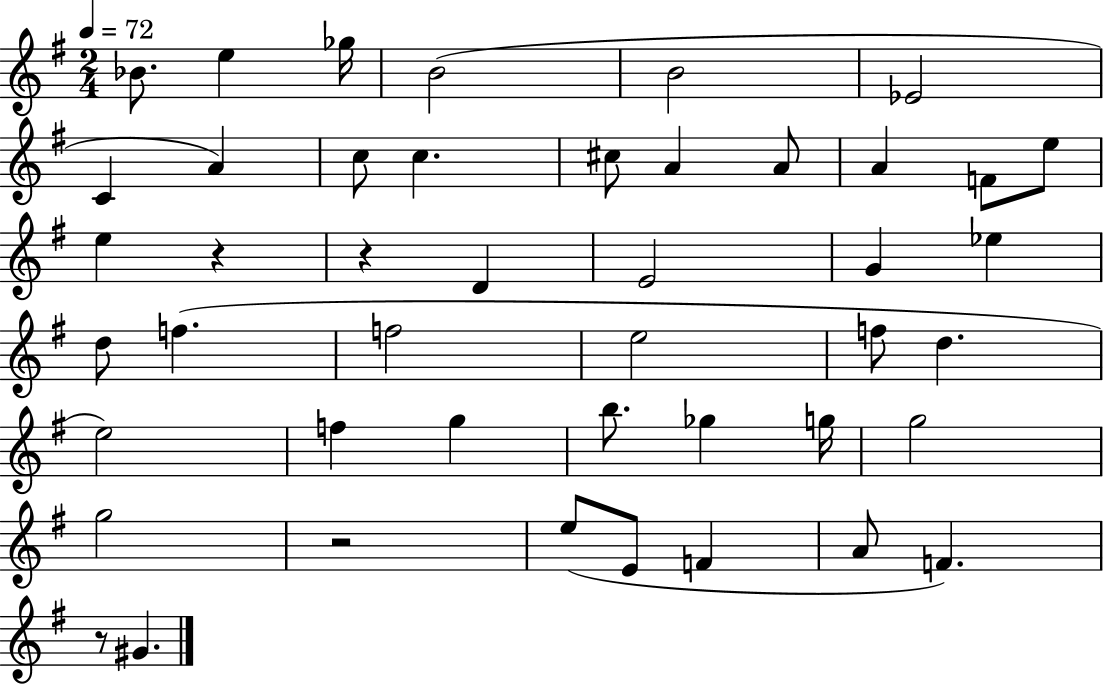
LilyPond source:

{
  \clef treble
  \numericTimeSignature
  \time 2/4
  \key g \major
  \tempo 4 = 72
  bes'8. e''4 ges''16 | b'2( | b'2 | ees'2 | \break c'4 a'4) | c''8 c''4. | cis''8 a'4 a'8 | a'4 f'8 e''8 | \break e''4 r4 | r4 d'4 | e'2 | g'4 ees''4 | \break d''8 f''4.( | f''2 | e''2 | f''8 d''4. | \break e''2) | f''4 g''4 | b''8. ges''4 g''16 | g''2 | \break g''2 | r2 | e''8( e'8 f'4 | a'8 f'4.) | \break r8 gis'4. | \bar "|."
}